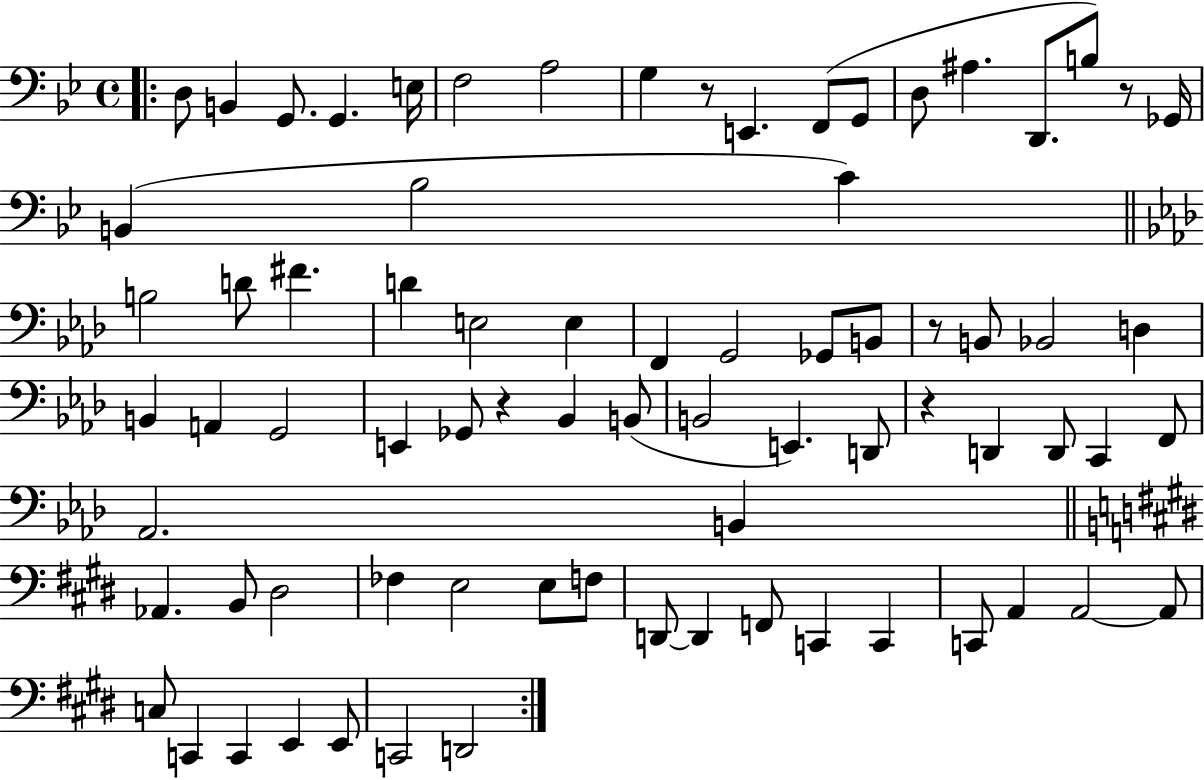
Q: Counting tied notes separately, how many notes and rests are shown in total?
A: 76